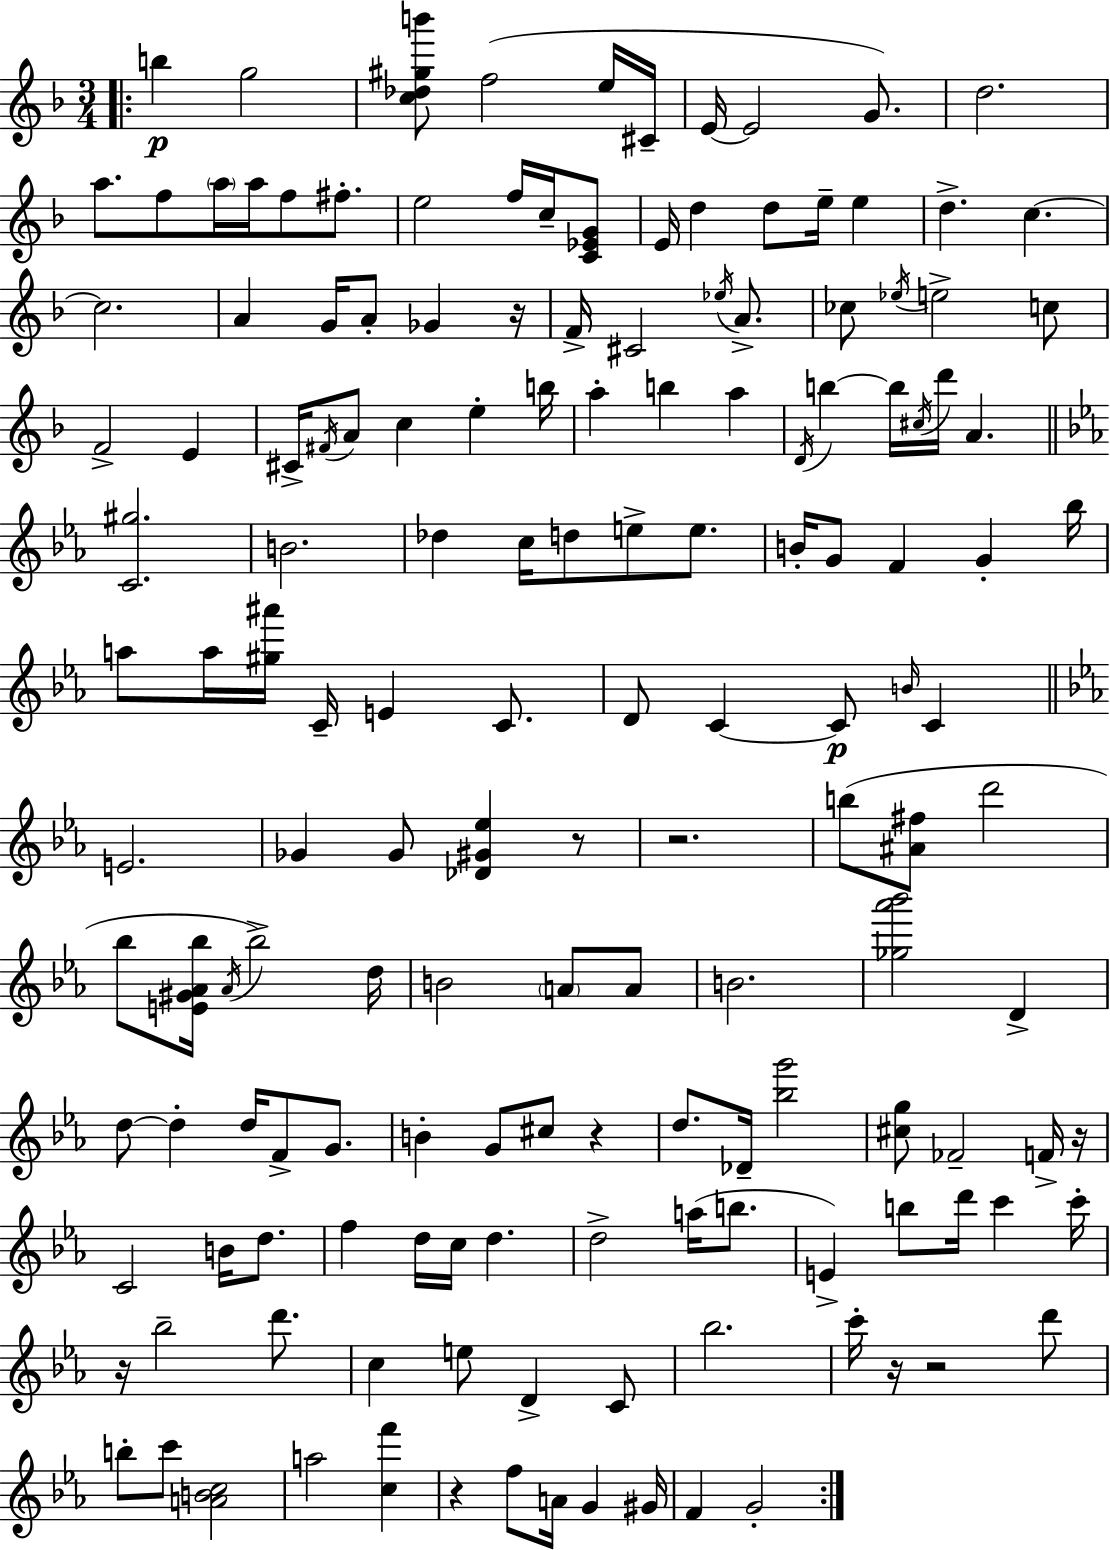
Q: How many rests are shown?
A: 9